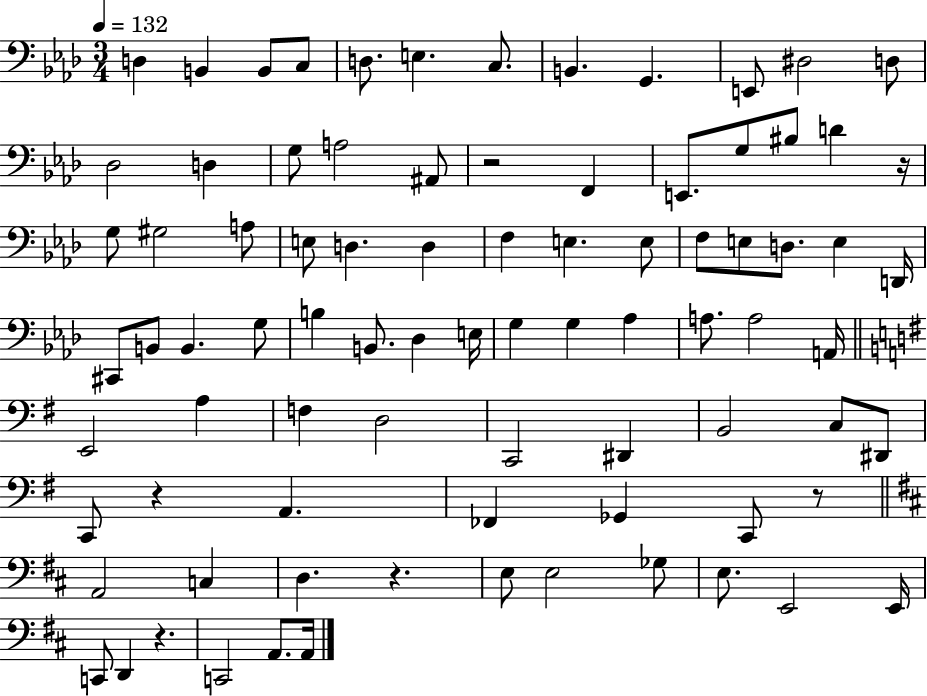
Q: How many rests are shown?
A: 6